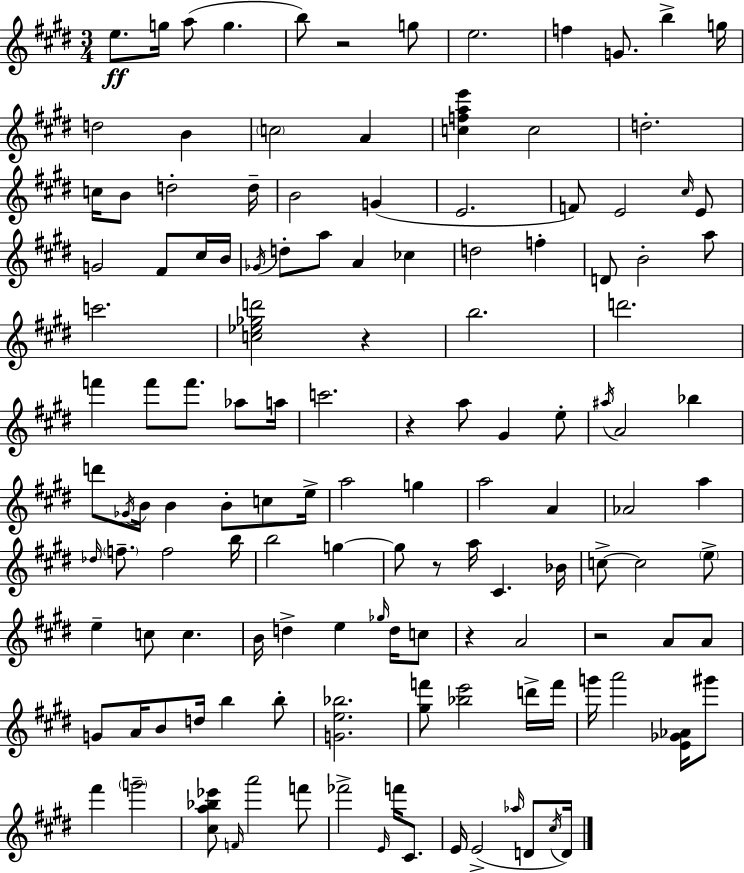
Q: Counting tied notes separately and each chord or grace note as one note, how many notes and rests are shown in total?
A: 134